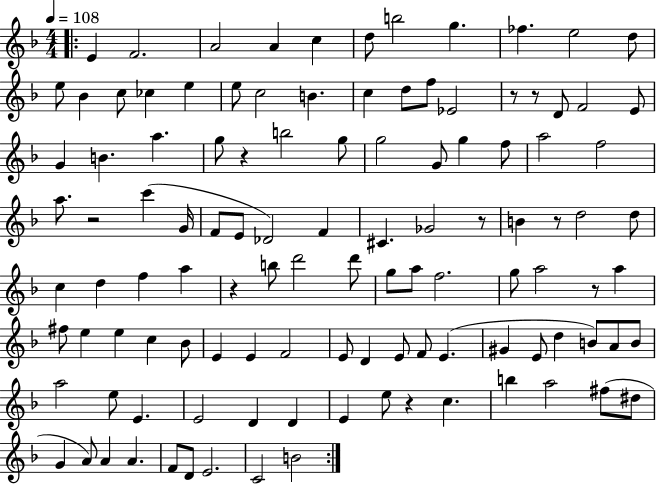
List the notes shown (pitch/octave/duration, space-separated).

E4/q F4/h. A4/h A4/q C5/q D5/e B5/h G5/q. Fb5/q. E5/h D5/e E5/e Bb4/q C5/e Cb5/q E5/q E5/e C5/h B4/q. C5/q D5/e F5/e Eb4/h R/e R/e D4/e F4/h E4/e G4/q B4/q. A5/q. G5/e R/q B5/h G5/e G5/h G4/e G5/q F5/e A5/h F5/h A5/e. R/h C6/q G4/s F4/e E4/e Db4/h F4/q C#4/q. Gb4/h R/e B4/q R/e D5/h D5/e C5/q D5/q F5/q A5/q R/q B5/e D6/h D6/e G5/e A5/e F5/h. G5/e A5/h R/e A5/q F#5/e E5/q E5/q C5/q Bb4/e E4/q E4/q F4/h E4/e D4/q E4/e F4/e E4/q. G#4/q E4/e D5/q B4/e A4/e B4/e A5/h E5/e E4/q. E4/h D4/q D4/q E4/q E5/e R/q C5/q. B5/q A5/h F#5/e D#5/e G4/q A4/e A4/q A4/q. F4/e D4/e E4/h. C4/h B4/h